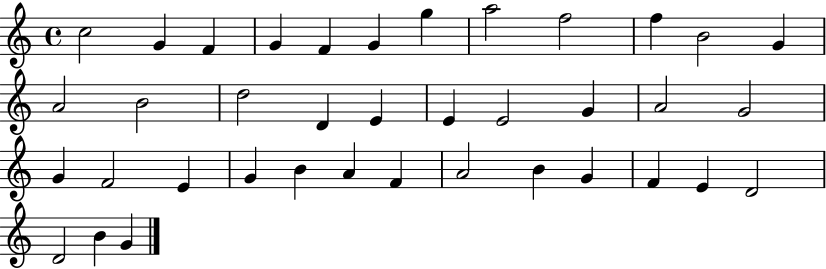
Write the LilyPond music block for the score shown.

{
  \clef treble
  \time 4/4
  \defaultTimeSignature
  \key c \major
  c''2 g'4 f'4 | g'4 f'4 g'4 g''4 | a''2 f''2 | f''4 b'2 g'4 | \break a'2 b'2 | d''2 d'4 e'4 | e'4 e'2 g'4 | a'2 g'2 | \break g'4 f'2 e'4 | g'4 b'4 a'4 f'4 | a'2 b'4 g'4 | f'4 e'4 d'2 | \break d'2 b'4 g'4 | \bar "|."
}